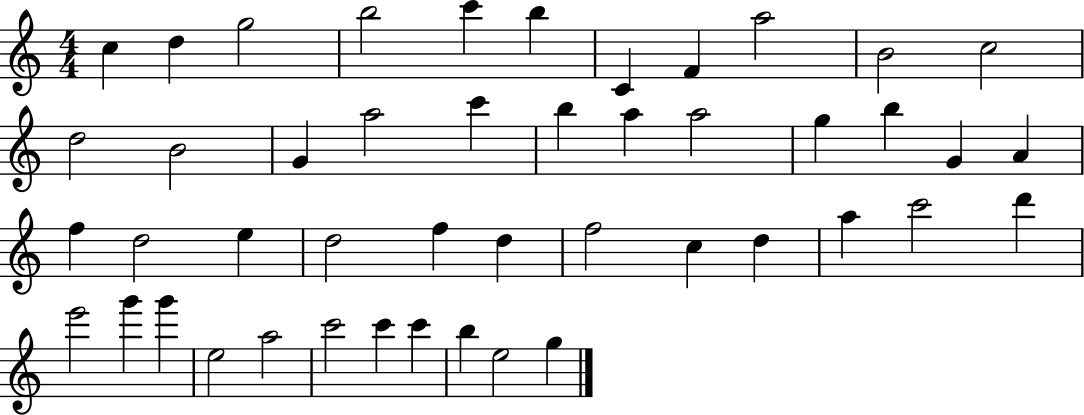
X:1
T:
M:4/4
L:1/8
K:C
c2 d2 g4 | b4 c'2 b2 | C2 F2 a4 | B4 c4 |
d4 B4 | G2 a4 c'2 | b2 a2 a4 | g2 b2 G2 A2 |
f2 d4 e2 | d4 f2 d2 | f4 c2 d2 | a2 c'4 d'2 |
e'4 g'2 g'2 | e4 a4 | c'4 c'2 c'2 | b2 e4 g2 |]